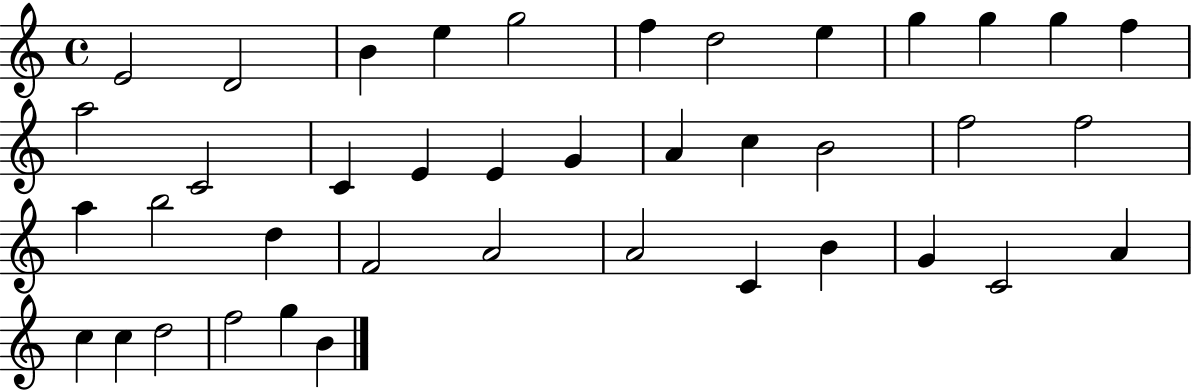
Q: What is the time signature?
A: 4/4